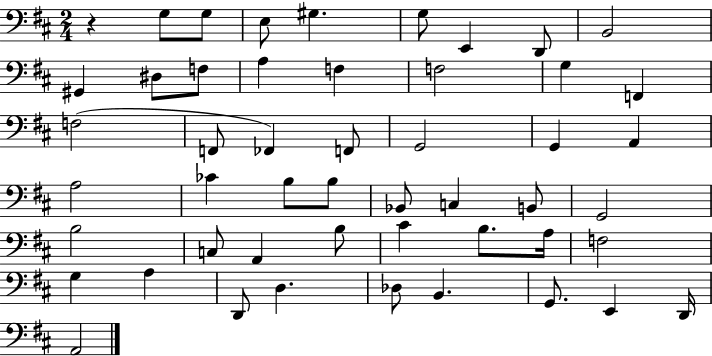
R/q G3/e G3/e E3/e G#3/q. G3/e E2/q D2/e B2/h G#2/q D#3/e F3/e A3/q F3/q F3/h G3/q F2/q F3/h F2/e Fb2/q F2/e G2/h G2/q A2/q A3/h Cb4/q B3/e B3/e Bb2/e C3/q B2/e G2/h B3/h C3/e A2/q B3/e C#4/q B3/e. A3/s F3/h G3/q A3/q D2/e D3/q. Db3/e B2/q. G2/e. E2/q D2/s A2/h